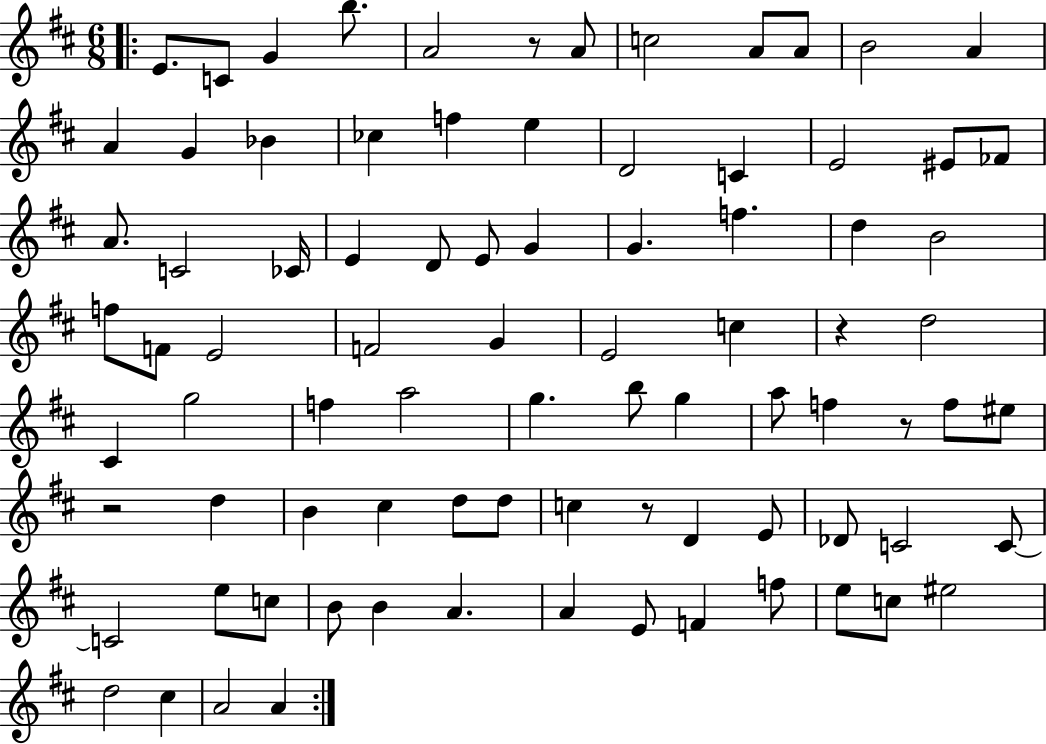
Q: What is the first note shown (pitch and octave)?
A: E4